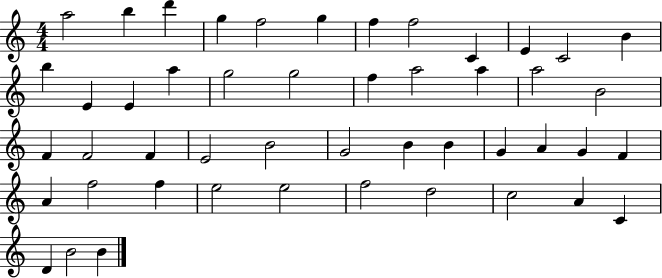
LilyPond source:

{
  \clef treble
  \numericTimeSignature
  \time 4/4
  \key c \major
  a''2 b''4 d'''4 | g''4 f''2 g''4 | f''4 f''2 c'4 | e'4 c'2 b'4 | \break b''4 e'4 e'4 a''4 | g''2 g''2 | f''4 a''2 a''4 | a''2 b'2 | \break f'4 f'2 f'4 | e'2 b'2 | g'2 b'4 b'4 | g'4 a'4 g'4 f'4 | \break a'4 f''2 f''4 | e''2 e''2 | f''2 d''2 | c''2 a'4 c'4 | \break d'4 b'2 b'4 | \bar "|."
}